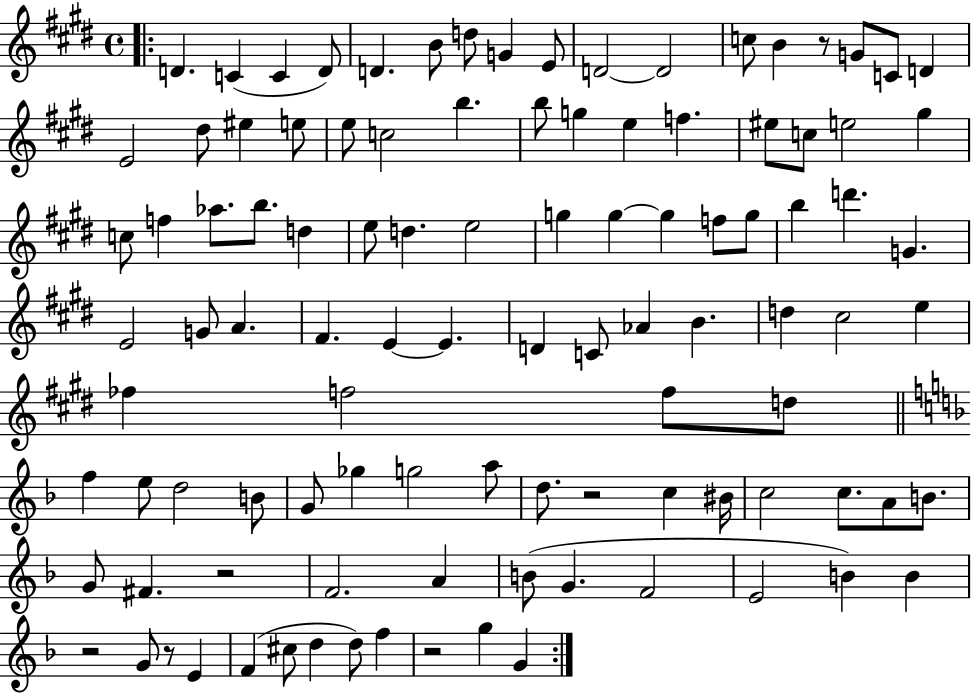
D4/q. C4/q C4/q D4/e D4/q. B4/e D5/e G4/q E4/e D4/h D4/h C5/e B4/q R/e G4/e C4/e D4/q E4/h D#5/e E#5/q E5/e E5/e C5/h B5/q. B5/e G5/q E5/q F5/q. E#5/e C5/e E5/h G#5/q C5/e F5/q Ab5/e. B5/e. D5/q E5/e D5/q. E5/h G5/q G5/q G5/q F5/e G5/e B5/q D6/q. G4/q. E4/h G4/e A4/q. F#4/q. E4/q E4/q. D4/q C4/e Ab4/q B4/q. D5/q C#5/h E5/q Fb5/q F5/h F5/e D5/e F5/q E5/e D5/h B4/e G4/e Gb5/q G5/h A5/e D5/e. R/h C5/q B#4/s C5/h C5/e. A4/e B4/e. G4/e F#4/q. R/h F4/h. A4/q B4/e G4/q. F4/h E4/h B4/q B4/q R/h G4/e R/e E4/q F4/q C#5/e D5/q D5/e F5/q R/h G5/q G4/q